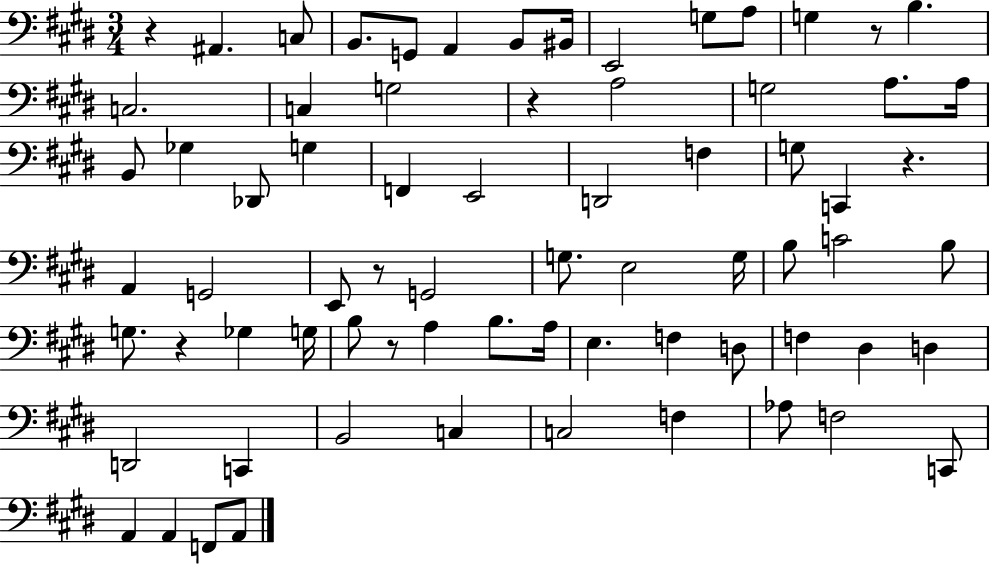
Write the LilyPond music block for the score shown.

{
  \clef bass
  \numericTimeSignature
  \time 3/4
  \key e \major
  r4 ais,4. c8 | b,8. g,8 a,4 b,8 bis,16 | e,2 g8 a8 | g4 r8 b4. | \break c2. | c4 g2 | r4 a2 | g2 a8. a16 | \break b,8 ges4 des,8 g4 | f,4 e,2 | d,2 f4 | g8 c,4 r4. | \break a,4 g,2 | e,8 r8 g,2 | g8. e2 g16 | b8 c'2 b8 | \break g8. r4 ges4 g16 | b8 r8 a4 b8. a16 | e4. f4 d8 | f4 dis4 d4 | \break d,2 c,4 | b,2 c4 | c2 f4 | aes8 f2 c,8 | \break a,4 a,4 f,8 a,8 | \bar "|."
}